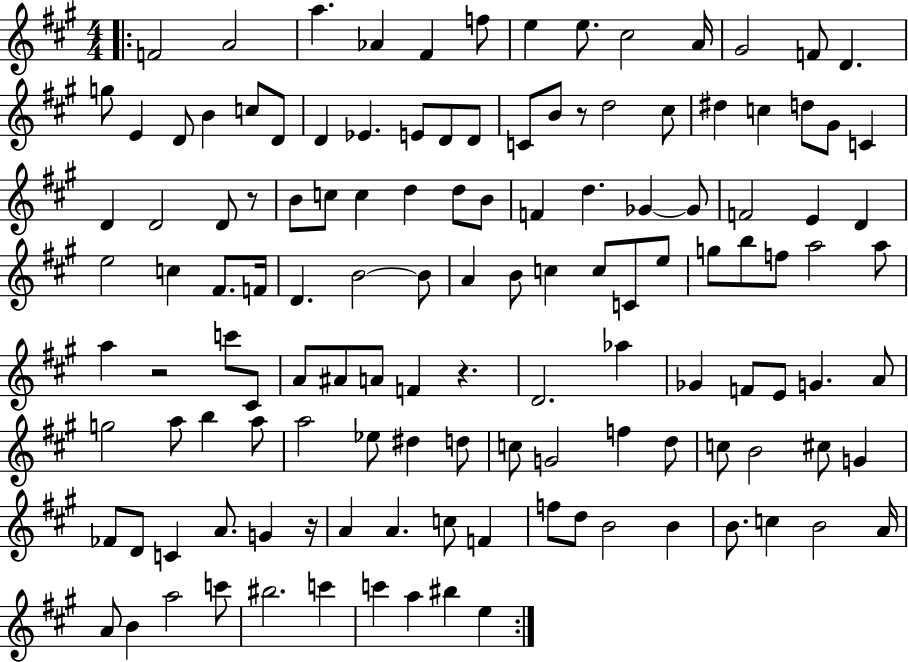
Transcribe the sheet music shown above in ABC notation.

X:1
T:
M:4/4
L:1/8
K:A
|: =F4 A4 | a3 _A2 F2 =f | e2 e3/2 c4 A/2 | G4 =F D3 |
=g E2 D B2 =c D | D2 _E3 =E D D | =C B z d4 ^c | ^d2 =c2 =d G =C2 |
D2 D4 D z | B =c =c2 d2 d B | =F2 d3 _G2- _G | =F4 E2 D2 |
e4 =c2 F3/2 =F/2 | D3 B4- B | A2 B =c2 =c =C e | =g b =f a4 a |
a2 z4 =c' ^C | A ^A =A =F2 z3 | D6 _a2 | _G2 =F E =G3 A |
=g4 a b2 a | a4 _e ^d2 =d | =c =G4 =f2 d | =c B4 ^c =G2 |
_F D =C2 A3/2 =G2 z/2 | A2 A3 =c =F2 | =f d B4 B2 | B3/2 =c2 B4 A/2 |
A B2 a4 =c' | ^b6 =c'2 | =c'2 a2 ^b2 e2 :|